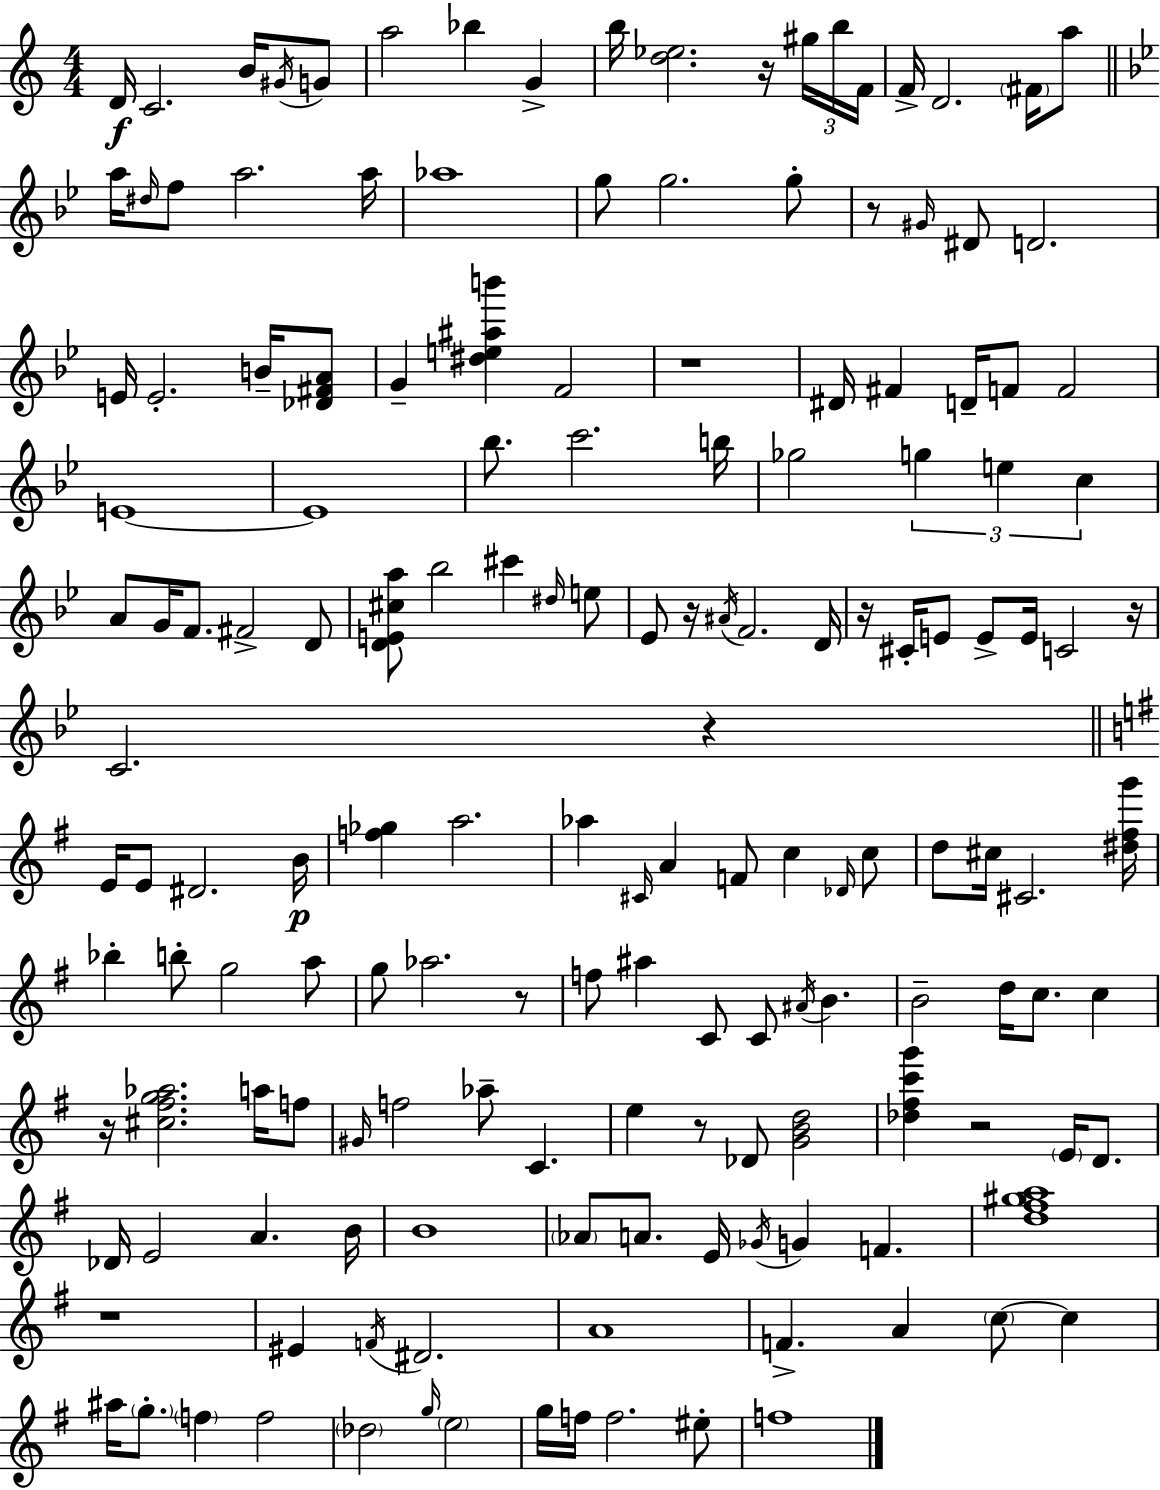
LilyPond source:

{
  \clef treble
  \numericTimeSignature
  \time 4/4
  \key a \minor
  d'16\f c'2. b'16 \acciaccatura { gis'16 } g'8 | a''2 bes''4 g'4-> | b''16 <d'' ees''>2. r16 \tuplet 3/2 { gis''16 b''16 f'16 } | f'16-> d'2. \parenthesize fis'16 a''8 | \break \bar "||" \break \key bes \major a''16 \grace { dis''16 } f''8 a''2. a''16 | aes''1 | g''8 g''2. g''8-. | r8 \grace { gis'16 } dis'8 d'2. | \break e'16 e'2.-. b'16-- <des' fis' a'>8 | g'4-- <dis'' e'' ais'' b'''>4 f'2 | r1 | dis'16 fis'4 d'16-- f'8 f'2 | \break e'1~ | e'1 | bes''8. c'''2. b''16 | ges''2 \tuplet 3/2 { g''4 e''4 c''4 } | \break a'8 g'16 f'8. fis'2-> d'8 | <d' e' cis'' a''>8 bes''2 cis'''4 \grace { dis''16 } e''8 | ees'8 r16 \acciaccatura { ais'16 } f'2. d'16 | r16 cis'16-. e'8 e'8-> e'16 c'2 r16 | \break c'2. r4 | \bar "||" \break \key g \major e'16 e'8 dis'2. b'16\p | <f'' ges''>4 a''2. | aes''4 \grace { cis'16 } a'4 f'8 c''4 \grace { des'16 } c''8 | d''8 cis''16 cis'2. <dis'' fis'' g'''>16 | \break bes''4-. b''8-. g''2 a''8 | g''8 aes''2. r8 | f''8 ais''4 c'8 c'8 \acciaccatura { ais'16 } b'4. | b'2-- d''16 c''8. c''4 | \break r16 <cis'' fis'' g'' aes''>2. a''16 f''8 | \grace { gis'16 } f''2 aes''8-- c'4. | e''4 r8 des'8 <g' b' d''>2 | <des'' fis'' c''' g'''>4 r2 \parenthesize e'16 d'8. | \break des'16 e'2 a'4. b'16 | b'1 | \parenthesize aes'8 a'8. e'16 \acciaccatura { ges'16 } g'4 f'4. | <d'' fis'' gis'' a''>1 | \break r1 | eis'4 \acciaccatura { f'16 } dis'2. | a'1 | f'4.-> a'4 \parenthesize c''8~ c''4 | \break ais''16 \parenthesize g''8.-. \parenthesize f''4 f''2 | \parenthesize des''2 \grace { g''16 } \parenthesize e''2 | g''16 f''16 f''2. eis''8-. | f''1 | \break \bar "|."
}